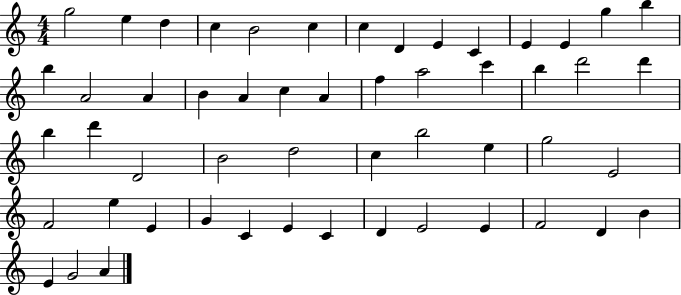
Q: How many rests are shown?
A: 0